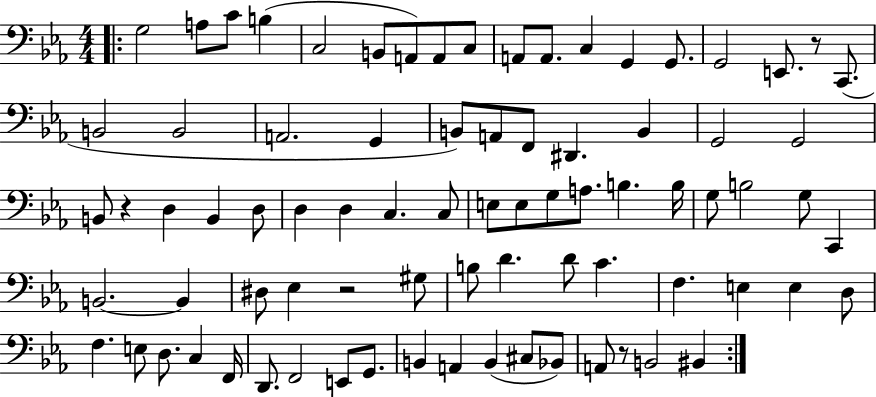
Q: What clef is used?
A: bass